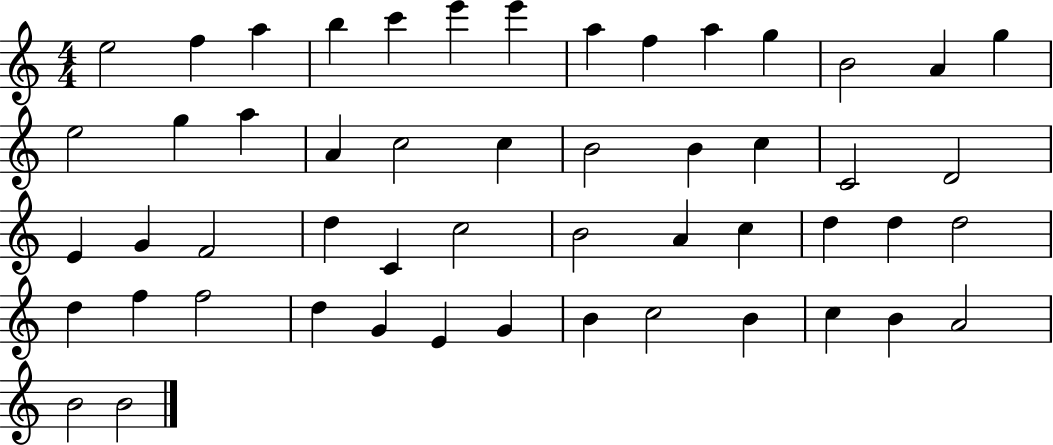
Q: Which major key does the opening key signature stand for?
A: C major